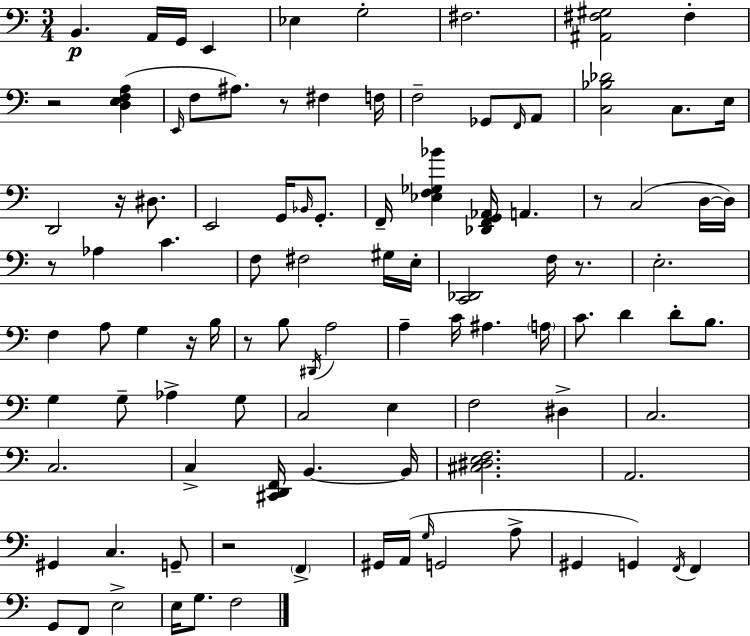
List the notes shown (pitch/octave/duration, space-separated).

B2/q. A2/s G2/s E2/q Eb3/q G3/h F#3/h. [A#2,F#3,G#3]/h F#3/q R/h [D3,E3,F3,A3]/q {E2/s} F3/e A#3/e. R/e F#3/q F3/s F3/h Gb2/e {F2/s} A2/e [C3,Bb3,Db4]/h C3/e. E3/s D2/h R/s D#3/e. E2/h G2/s {Bb2/s} G2/e. F2/s [Eb3,F3,Gb3,Bb4]/q [Db2,F2,G2,Ab2]/s A2/q. R/e C3/h D3/s D3/s R/e Ab3/q C4/q. F3/e F#3/h G#3/s E3/s [C2,Db2]/h F3/s R/e. E3/h. F3/q A3/e G3/q R/s B3/s R/e B3/e {D#2/s} A3/h A3/q C4/s A#3/q. A3/s C4/e. D4/q D4/e B3/e. G3/q G3/e Ab3/q G3/e C3/h E3/q F3/h D#3/q C3/h. C3/h. C3/q [C#2,D2,F2]/s B2/q. B2/s [C#3,D#3,E3,F3]/h. A2/h. G#2/q C3/q. G2/e R/h F2/q G#2/s A2/s {G3/s} G2/h A3/e G#2/q G2/q {F2/s} F2/q G2/e F2/e E3/h E3/s G3/e. F3/h